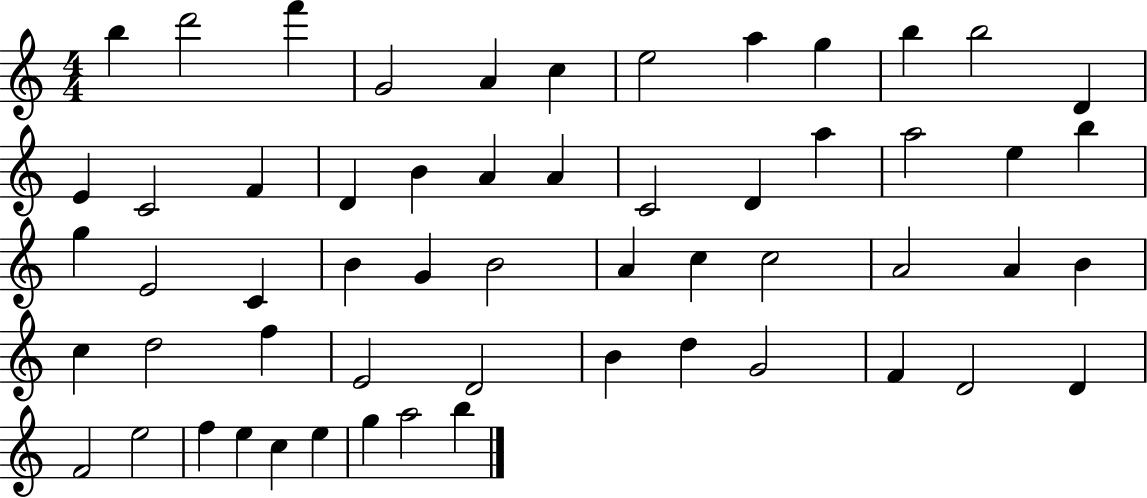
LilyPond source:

{
  \clef treble
  \numericTimeSignature
  \time 4/4
  \key c \major
  b''4 d'''2 f'''4 | g'2 a'4 c''4 | e''2 a''4 g''4 | b''4 b''2 d'4 | \break e'4 c'2 f'4 | d'4 b'4 a'4 a'4 | c'2 d'4 a''4 | a''2 e''4 b''4 | \break g''4 e'2 c'4 | b'4 g'4 b'2 | a'4 c''4 c''2 | a'2 a'4 b'4 | \break c''4 d''2 f''4 | e'2 d'2 | b'4 d''4 g'2 | f'4 d'2 d'4 | \break f'2 e''2 | f''4 e''4 c''4 e''4 | g''4 a''2 b''4 | \bar "|."
}